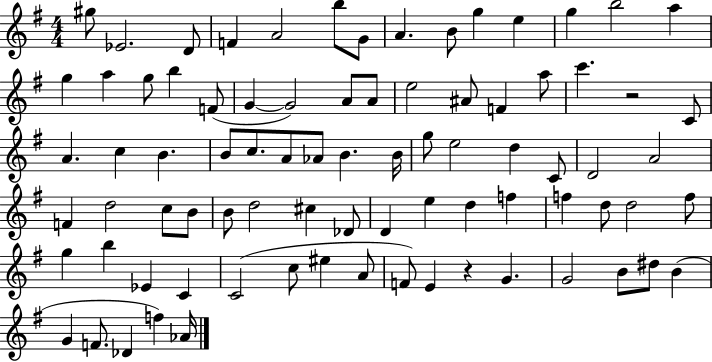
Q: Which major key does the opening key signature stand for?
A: G major